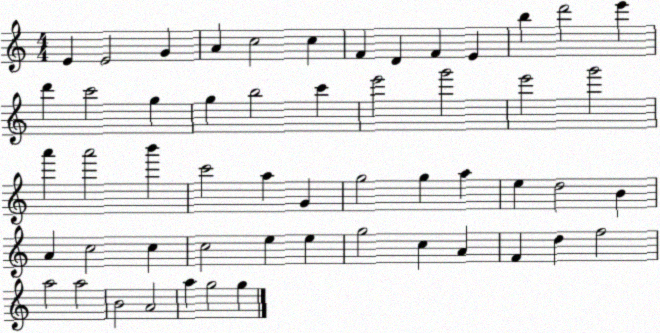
X:1
T:
M:4/4
L:1/8
K:C
E2 E4 G2 | A2 c4 c2 | F2 D2 F2 E2 | b2 d'4 e'2 |
d'2 c'4 g2 | g2 b4 c'2 | e'4 g'4 | e'4 g'4 |
a'2 a'4 b'2 | c'4 a2 G2 | g4 g2 a2 | e2 d4 B2 |
A2 c4 c2 | c4 e2 e2 | g4 c2 A2 | F2 d2 f4 |
a4 a4 | B4 A4 | a2 g4 g2 |]